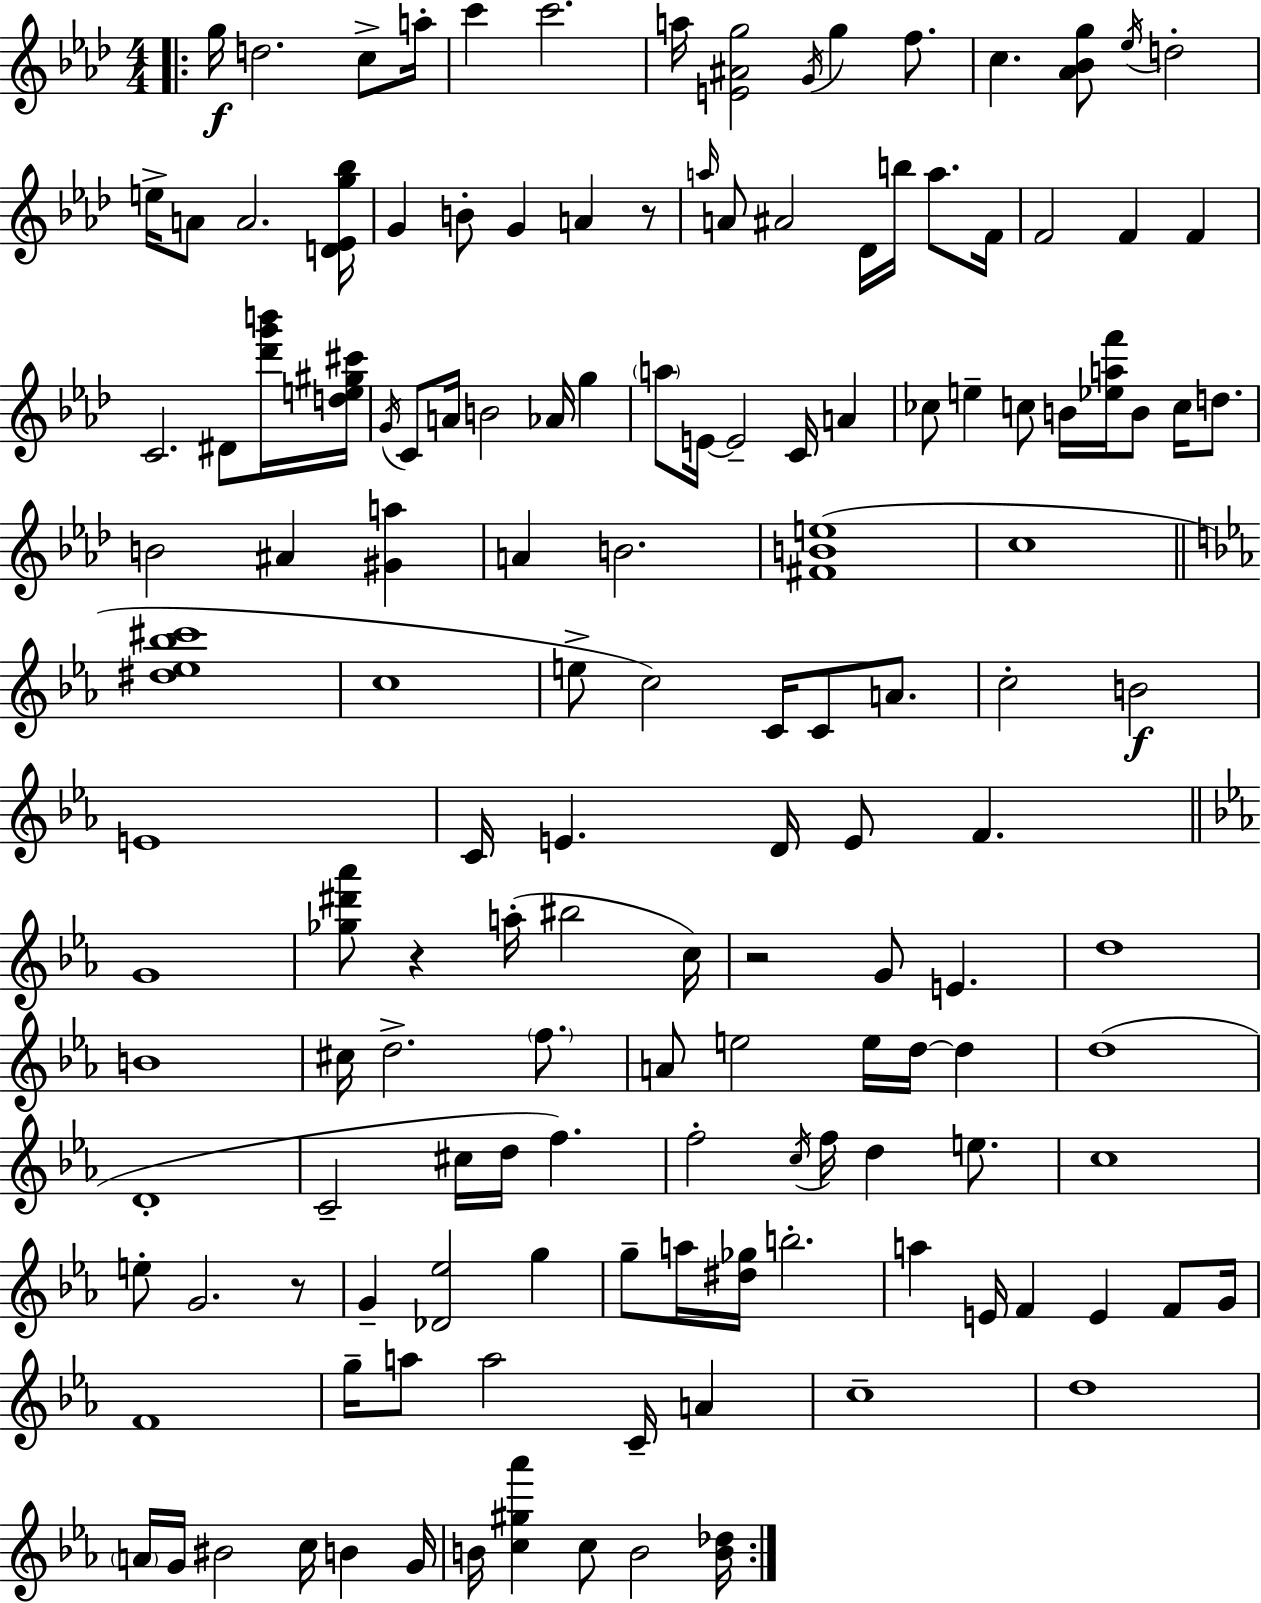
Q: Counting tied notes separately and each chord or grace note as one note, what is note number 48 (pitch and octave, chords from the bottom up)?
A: A4